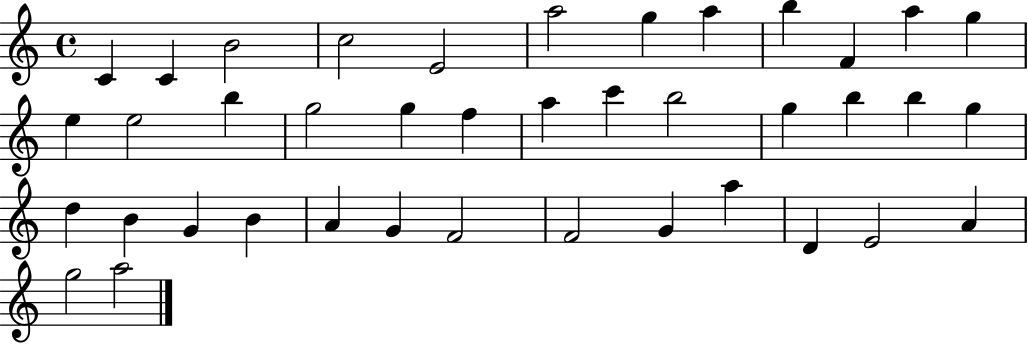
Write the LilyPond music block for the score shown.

{
  \clef treble
  \time 4/4
  \defaultTimeSignature
  \key c \major
  c'4 c'4 b'2 | c''2 e'2 | a''2 g''4 a''4 | b''4 f'4 a''4 g''4 | \break e''4 e''2 b''4 | g''2 g''4 f''4 | a''4 c'''4 b''2 | g''4 b''4 b''4 g''4 | \break d''4 b'4 g'4 b'4 | a'4 g'4 f'2 | f'2 g'4 a''4 | d'4 e'2 a'4 | \break g''2 a''2 | \bar "|."
}